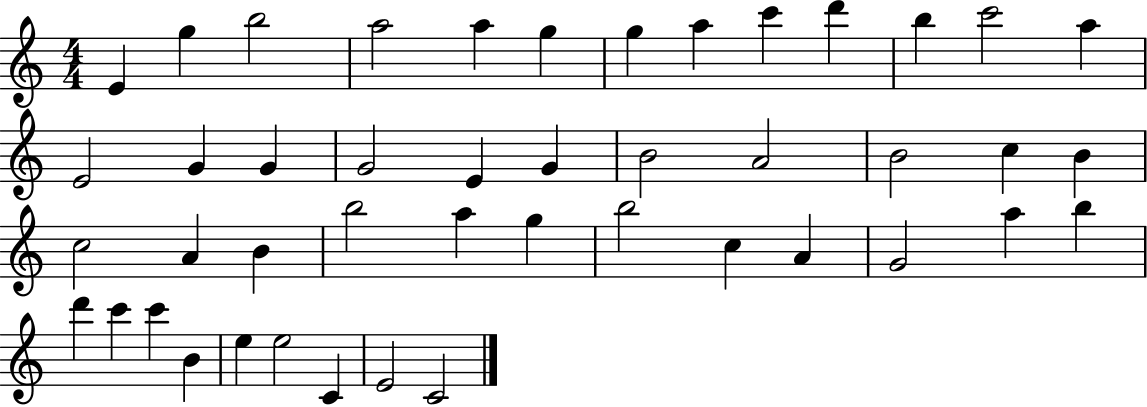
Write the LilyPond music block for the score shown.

{
  \clef treble
  \numericTimeSignature
  \time 4/4
  \key c \major
  e'4 g''4 b''2 | a''2 a''4 g''4 | g''4 a''4 c'''4 d'''4 | b''4 c'''2 a''4 | \break e'2 g'4 g'4 | g'2 e'4 g'4 | b'2 a'2 | b'2 c''4 b'4 | \break c''2 a'4 b'4 | b''2 a''4 g''4 | b''2 c''4 a'4 | g'2 a''4 b''4 | \break d'''4 c'''4 c'''4 b'4 | e''4 e''2 c'4 | e'2 c'2 | \bar "|."
}